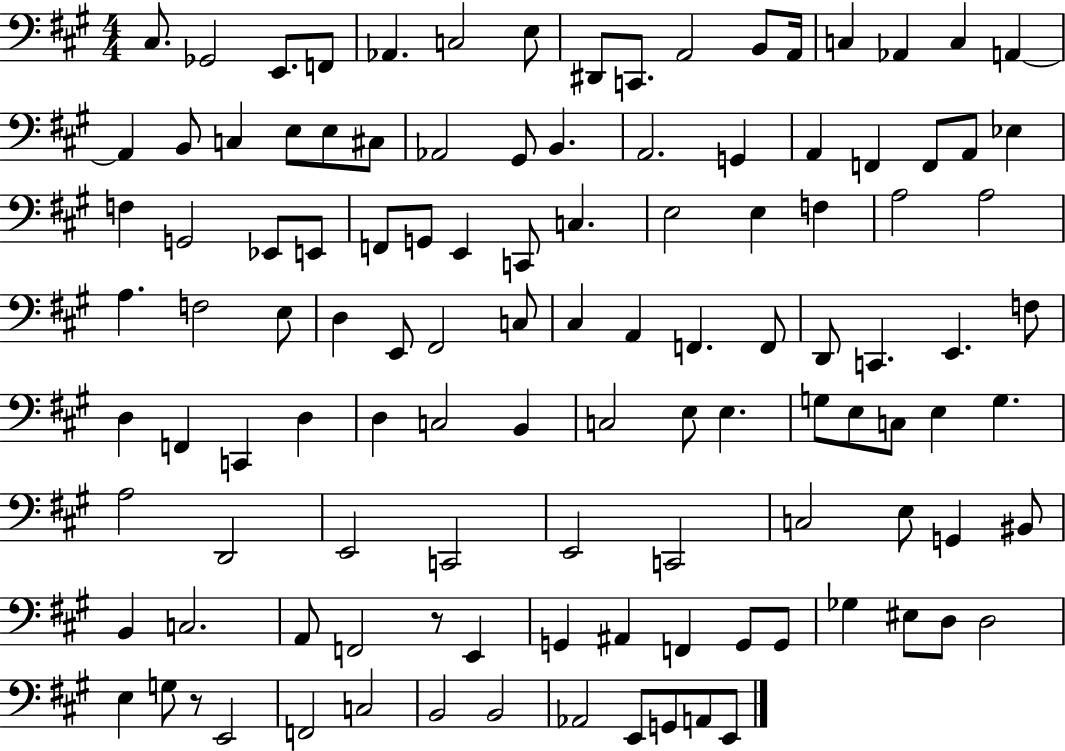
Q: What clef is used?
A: bass